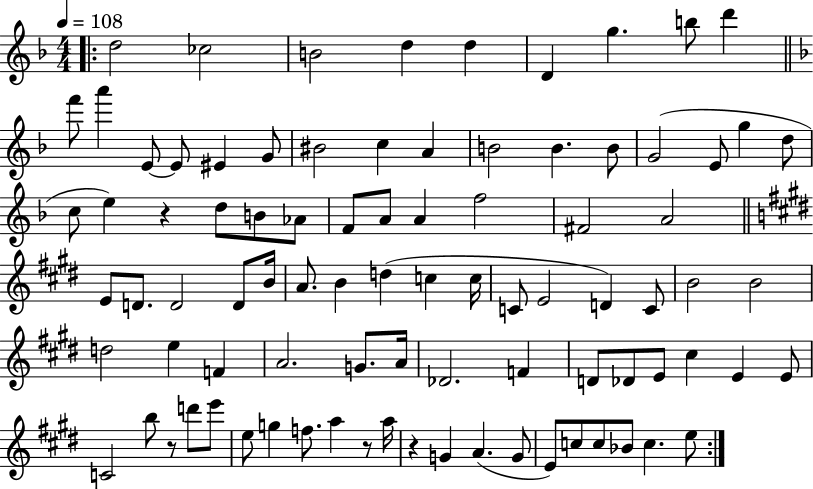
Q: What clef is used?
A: treble